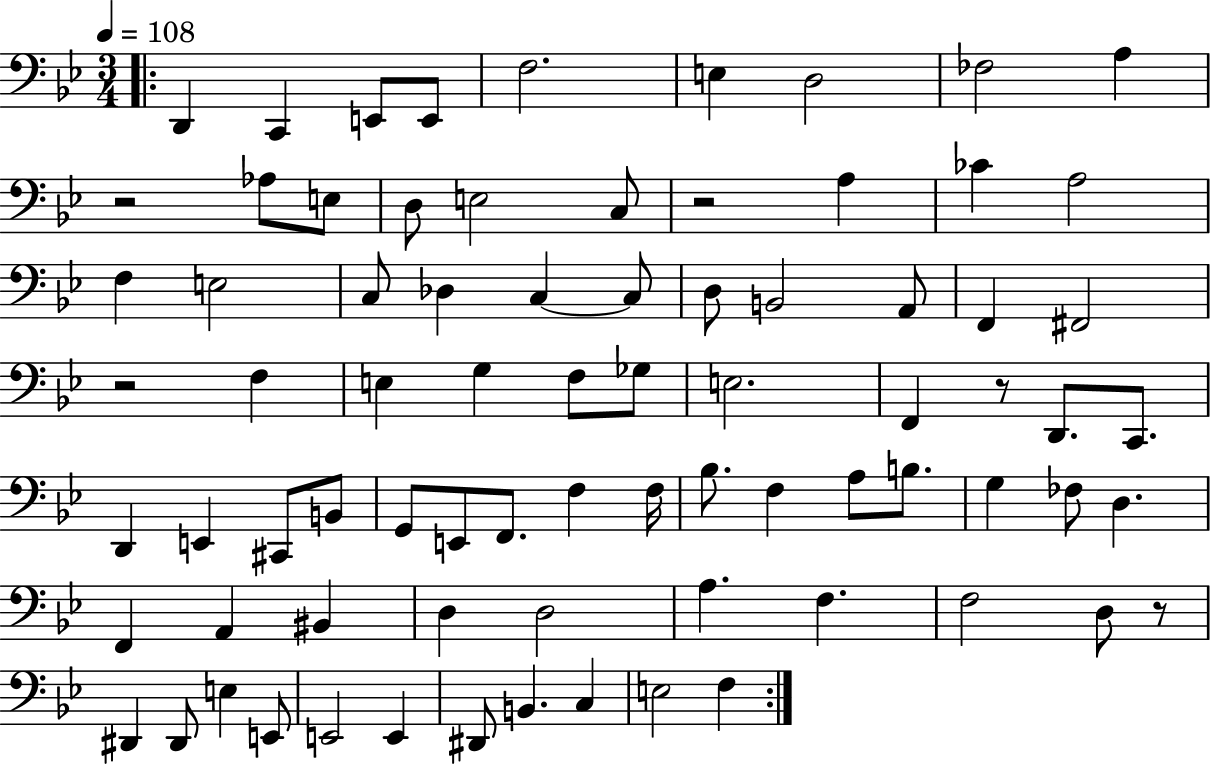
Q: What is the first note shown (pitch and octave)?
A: D2